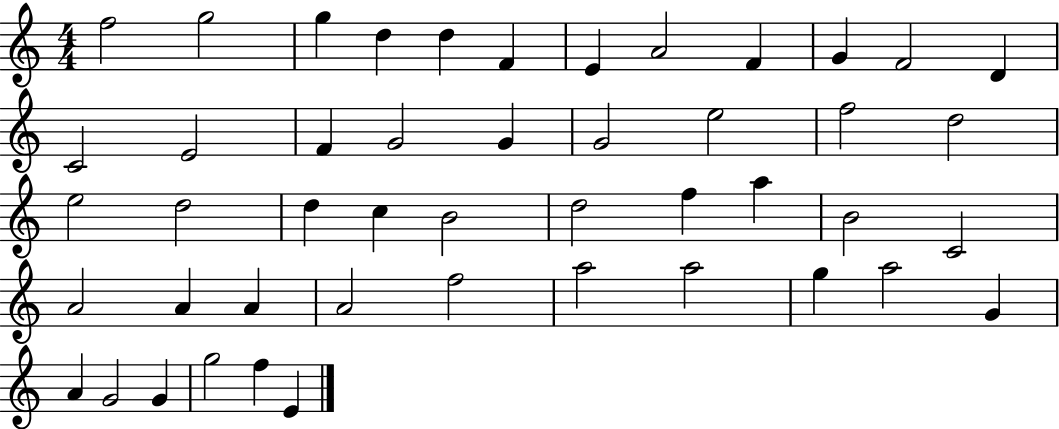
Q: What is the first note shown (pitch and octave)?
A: F5